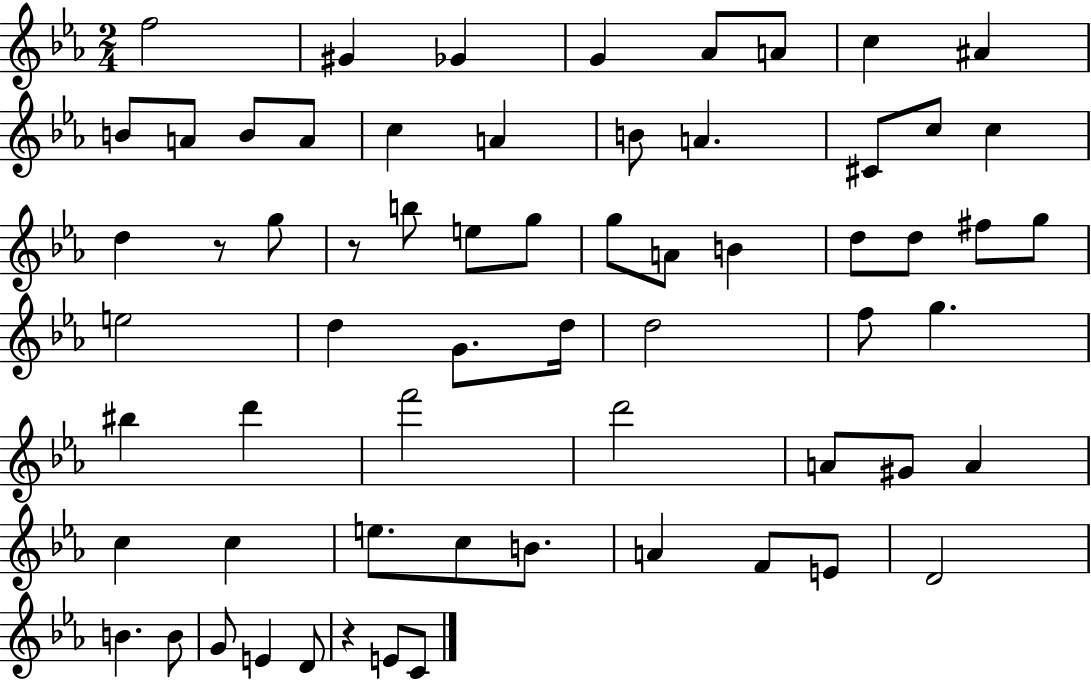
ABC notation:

X:1
T:
M:2/4
L:1/8
K:Eb
f4 | ^G2 _G2 | G2 A =A | c2 ^A2 |
=B =A =B =A | c2 =A2 | =B =A3 | ^C =c =c2 |
d2 z g | z =b =e g | g =A =B2 | d d ^f g |
=e4 | d2 G3/2 d/2 | d4 | f g3 |
^b2 d'2 | f'4 | d'4 | =A ^G =A2 |
c2 c2 | =e3/2 c =B3/2 | =A2 F =E | D4 |
=B3 =B | G =E2 D | z2 =E C |]